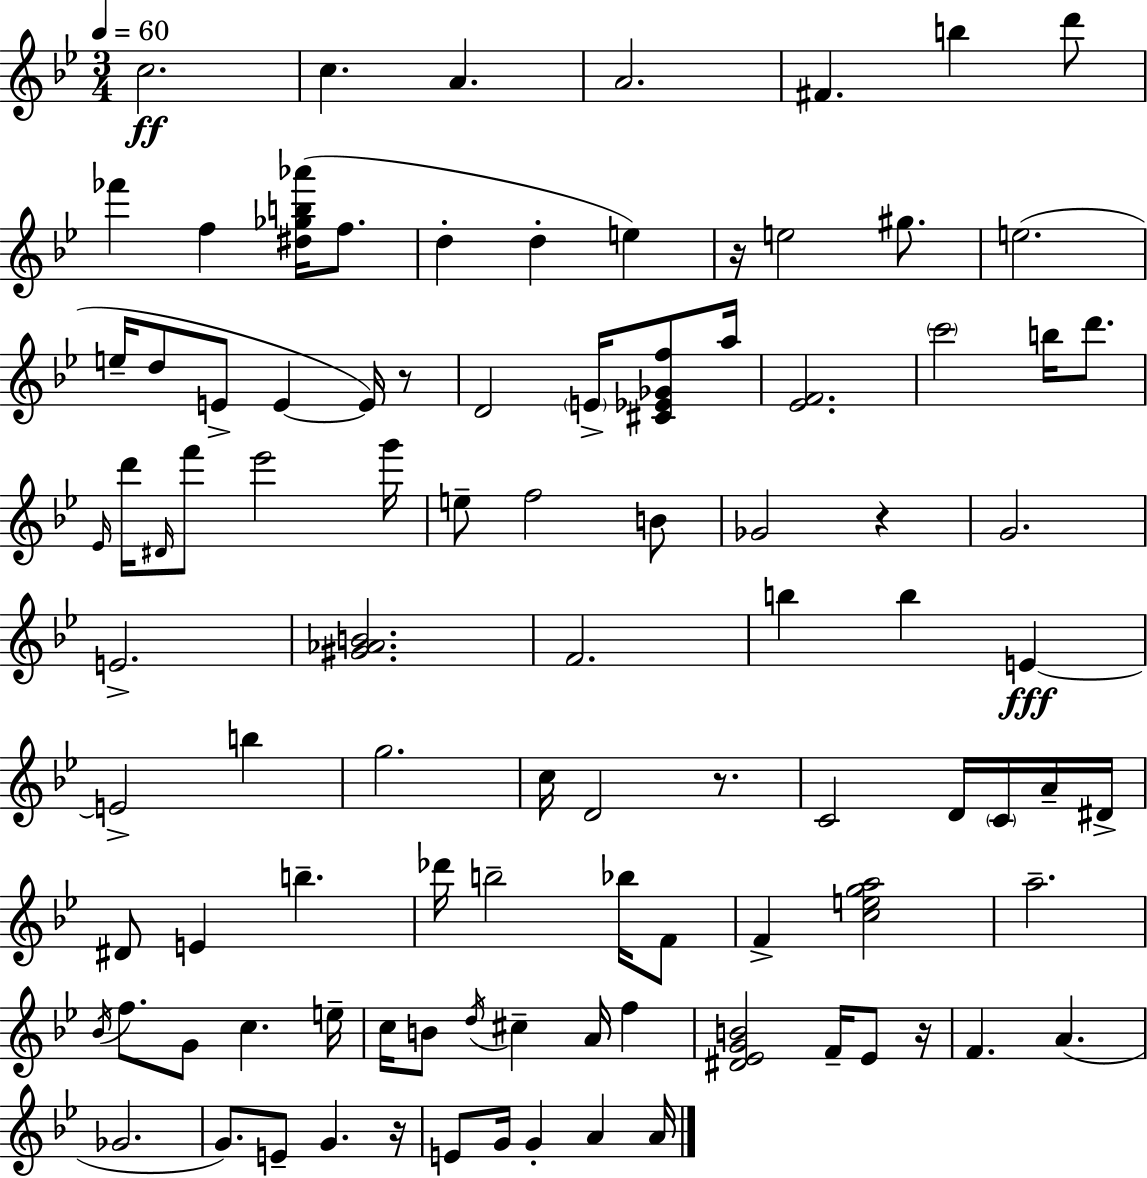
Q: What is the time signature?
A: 3/4